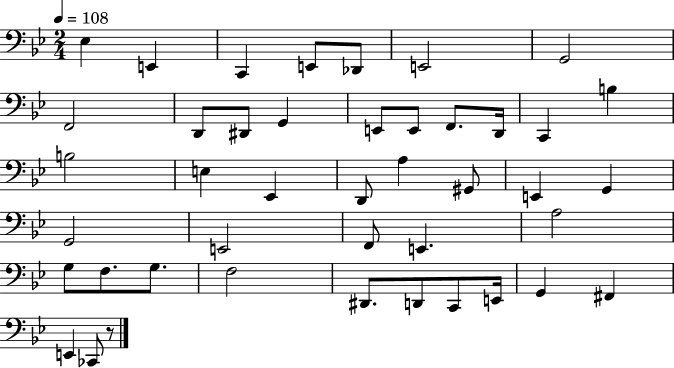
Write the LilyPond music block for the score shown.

{
  \clef bass
  \numericTimeSignature
  \time 2/4
  \key bes \major
  \tempo 4 = 108
  ees4 e,4 | c,4 e,8 des,8 | e,2 | g,2 | \break f,2 | d,8 dis,8 g,4 | e,8 e,8 f,8. d,16 | c,4 b4 | \break b2 | e4 ees,4 | d,8 a4 gis,8 | e,4 g,4 | \break g,2 | e,2 | f,8 e,4. | a2 | \break g8 f8. g8. | f2 | dis,8. d,8 c,8 e,16 | g,4 fis,4 | \break e,4 ces,8 r8 | \bar "|."
}